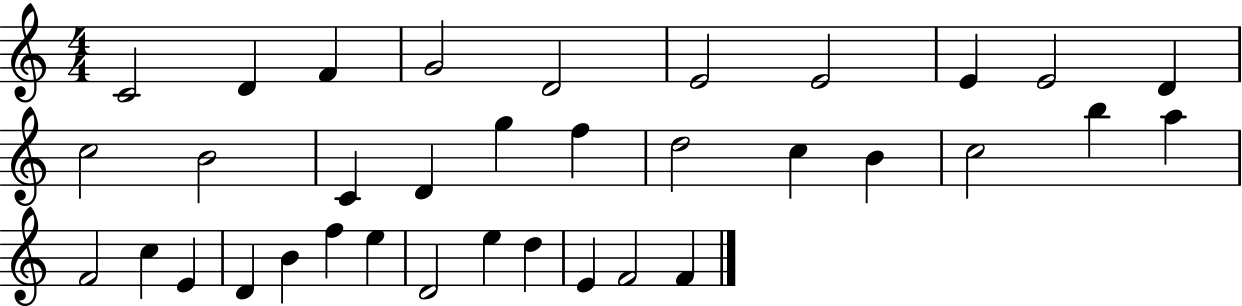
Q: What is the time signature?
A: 4/4